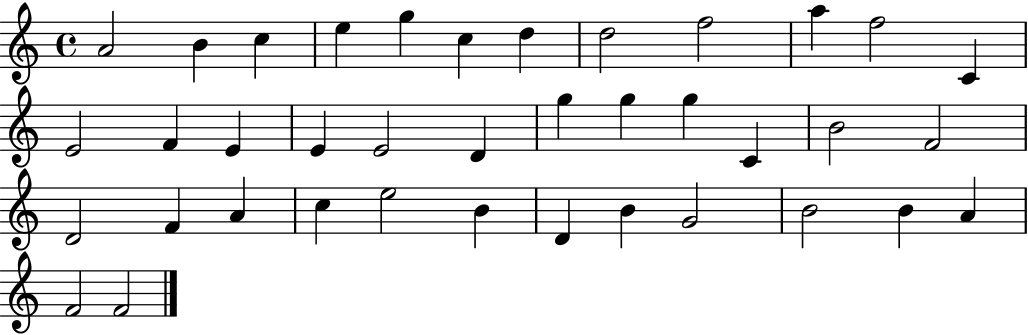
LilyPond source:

{
  \clef treble
  \time 4/4
  \defaultTimeSignature
  \key c \major
  a'2 b'4 c''4 | e''4 g''4 c''4 d''4 | d''2 f''2 | a''4 f''2 c'4 | \break e'2 f'4 e'4 | e'4 e'2 d'4 | g''4 g''4 g''4 c'4 | b'2 f'2 | \break d'2 f'4 a'4 | c''4 e''2 b'4 | d'4 b'4 g'2 | b'2 b'4 a'4 | \break f'2 f'2 | \bar "|."
}